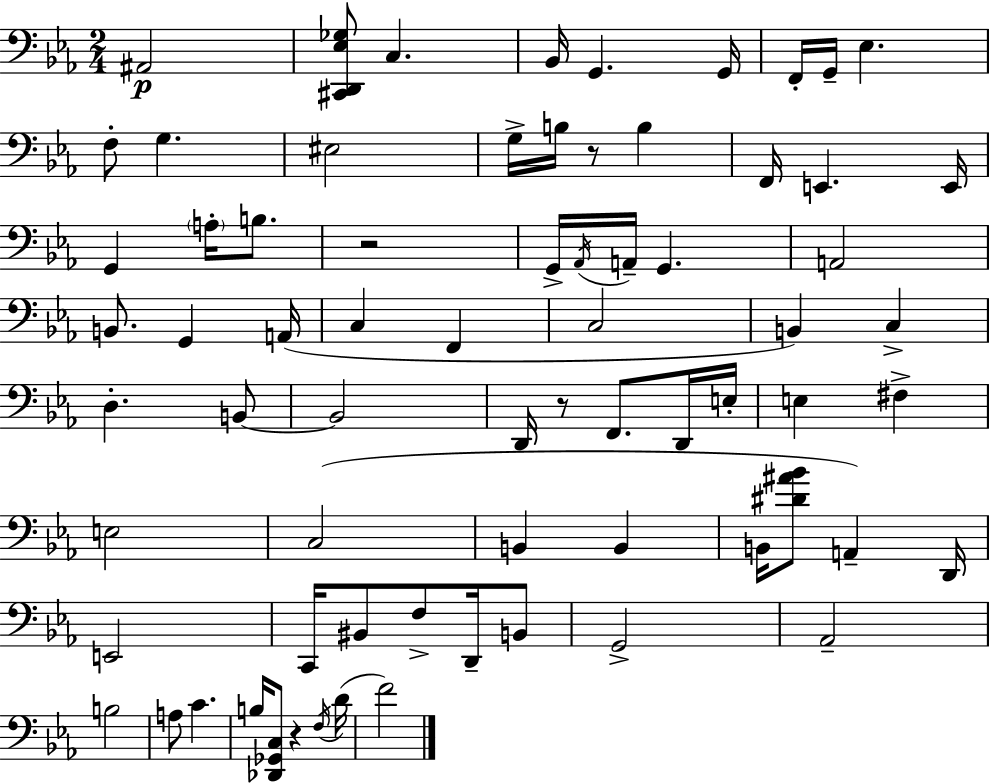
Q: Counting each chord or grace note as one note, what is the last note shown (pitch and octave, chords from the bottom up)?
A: F4